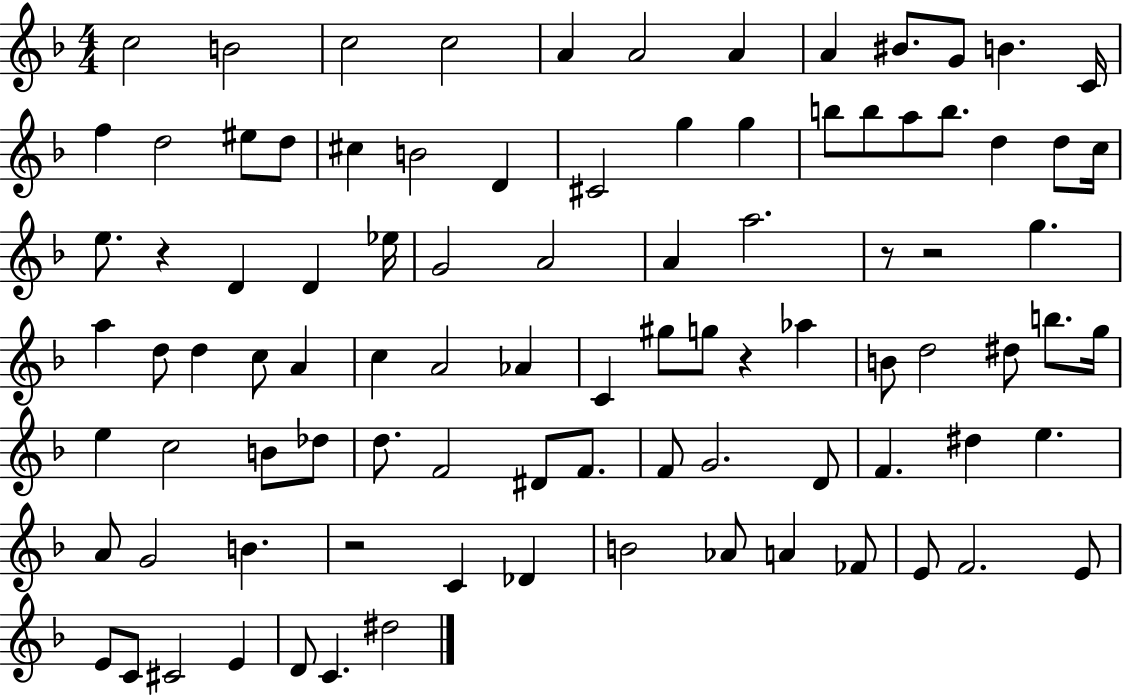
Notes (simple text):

C5/h B4/h C5/h C5/h A4/q A4/h A4/q A4/q B#4/e. G4/e B4/q. C4/s F5/q D5/h E#5/e D5/e C#5/q B4/h D4/q C#4/h G5/q G5/q B5/e B5/e A5/e B5/e. D5/q D5/e C5/s E5/e. R/q D4/q D4/q Eb5/s G4/h A4/h A4/q A5/h. R/e R/h G5/q. A5/q D5/e D5/q C5/e A4/q C5/q A4/h Ab4/q C4/q G#5/e G5/e R/q Ab5/q B4/e D5/h D#5/e B5/e. G5/s E5/q C5/h B4/e Db5/e D5/e. F4/h D#4/e F4/e. F4/e G4/h. D4/e F4/q. D#5/q E5/q. A4/e G4/h B4/q. R/h C4/q Db4/q B4/h Ab4/e A4/q Fb4/e E4/e F4/h. E4/e E4/e C4/e C#4/h E4/q D4/e C4/q. D#5/h